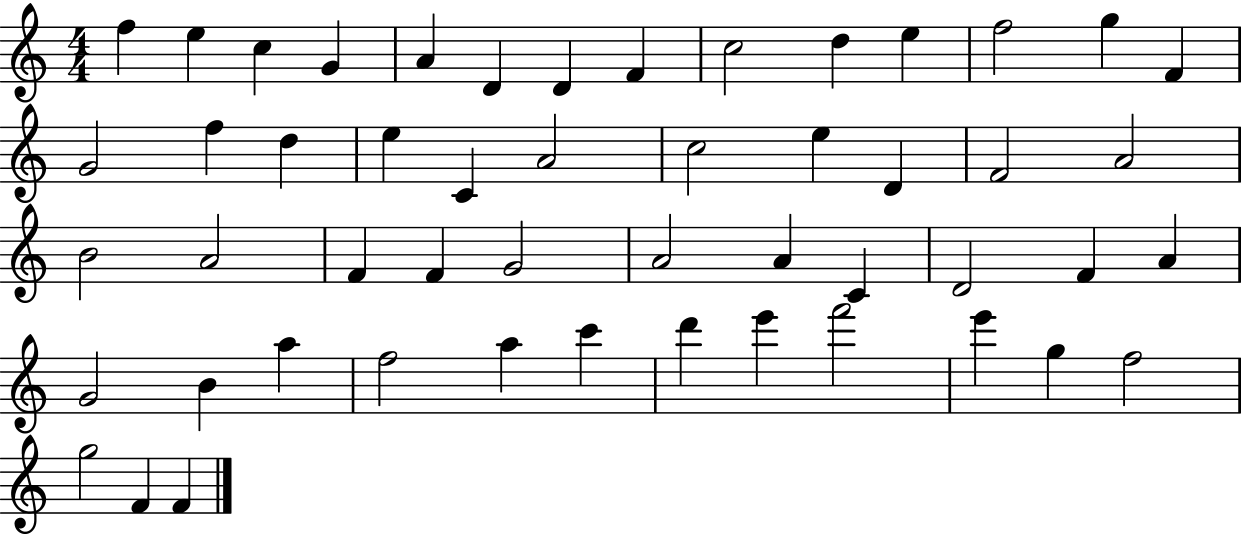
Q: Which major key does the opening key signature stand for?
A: C major